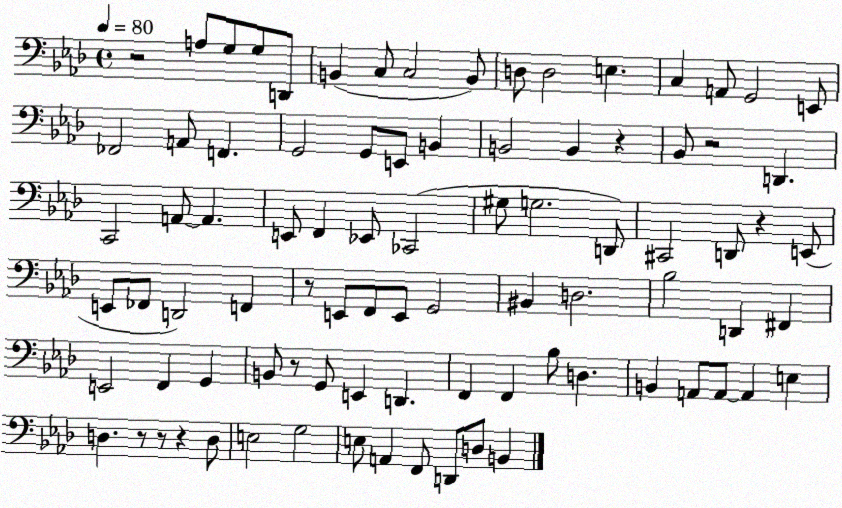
X:1
T:
M:C
L:1/8
Q:1/4=80
K:Ab clef=bass
z4 =A, G, G, =D,, | (=B,,2 C, C,4 =B,,) | =D, =D,4 =E,3 | C,2 =A,, G,,4 =E,, |
_F,,4 =A,, =F,,3 | G,,4 G,, =E,, =B,,2 | =B,,4 =B,,2 z2 | B,, z4 =D,,3 |
C,,4 =A,,- =A,,3 | =E,, F,,2 _E,, (_C,,4 | ^G, =G,6 =D,,) | ^C,,4 =D,, z2 (=E,, |
=E,, _F,, =D,,4) =F,,2 | z =E,, F,, =E,, G,,4 | ^B,,2 =D,6 | B,4 =D,,2 ^F,,2 |
=E,,4 F,,2 G,,2 | =B,, z G,, =E,,2 =D,,3 | F,,2 F,,2 B, =D,3 | =B,,2 =A,, =A,,- =A,,2 =E,2 |
=D,3 z z z2 =D, | =E,4 G,4 | =E, =A,,2 F,, =D,, =D, =B,,2 |]